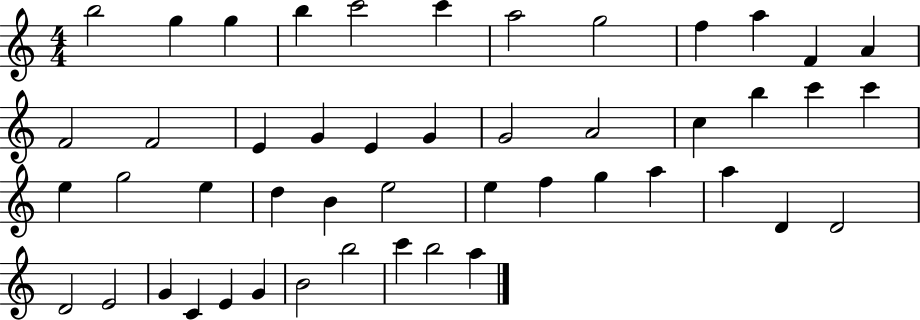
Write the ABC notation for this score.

X:1
T:
M:4/4
L:1/8
K:C
b4 g2 g2 | b2 c'4 c'2 | a4 g4 | f2 a2 F2 A2 |
F4 F4 | E2 G2 E2 G2 | G4 A4 | c2 b2 c'2 c'2 |
e2 g4 e2 | d2 B2 e4 | e2 f2 g2 a2 | a2 D2 D4 |
D4 E4 | G2 C2 E2 G2 | B4 b4 | c'2 b4 a2 |]